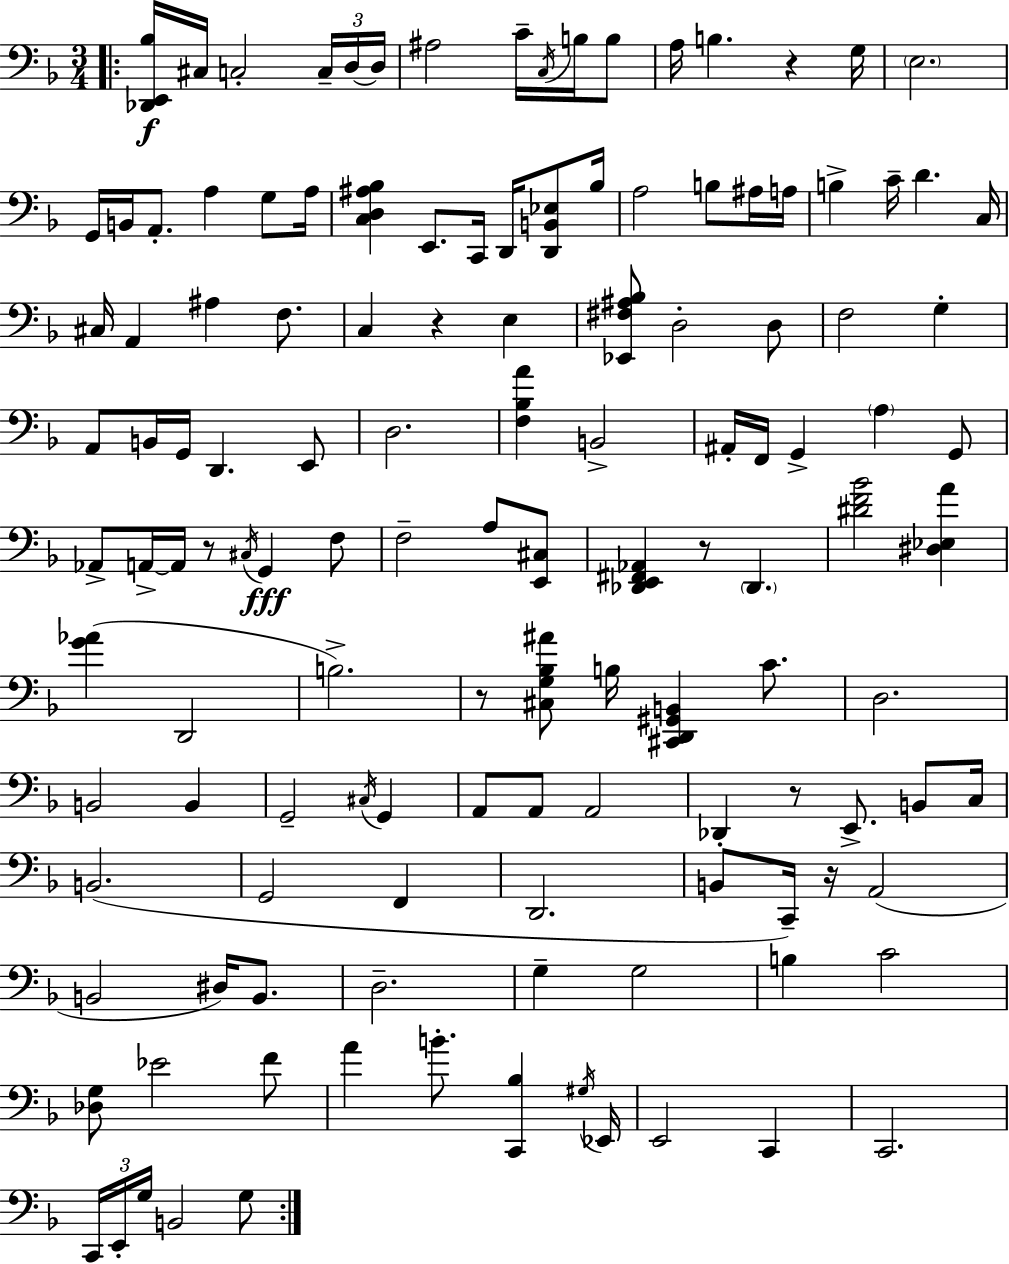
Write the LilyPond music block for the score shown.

{
  \clef bass
  \numericTimeSignature
  \time 3/4
  \key f \major
  \repeat volta 2 { \bar ".|:" <des, e, bes>16\f cis16 c2-. \tuplet 3/2 { c16-- d16~ d16 } | ais2 c'16-- \acciaccatura { c16 } b16 b8 | a16 b4. r4 g16 | \parenthesize e2. | \break g,16 b,16 a,8.-. a4 g8 a16 | <c d ais bes>4 e,8. c,16 d,16 <d, b, ees>8 bes16 | a2 b8 ais16 a16 | b4-> c'16-- d'4. c16 | \break cis16 a,4 ais4 f8. | c4 r4 e4 | <ees, fis ais bes>8 d2-. d8 | f2 g4-. | \break a,8 b,16 g,16 d,4. e,8 | d2. | <f bes a'>4 b,2-> | ais,16-. f,16 g,4-> \parenthesize a4 g,8 | \break aes,8-> a,16->~ a,16 r8 \acciaccatura { cis16 }\fff g,4 f8 | f2-- a8 <e, cis>8 | <des, e, fis, aes,>4 r8 \parenthesize des,4. | <dis' f' bes'>2 <dis ees a'>4 | \break <g' aes'>4( d,2 | b2.->) | r8 <cis g bes ais'>8 b16 <cis, d, gis, b,>4 c'8. | d2. | \break b,2 b,4 | g,2-- \acciaccatura { cis16 } g,4 | a,8 a,8 a,2 | des,4-. r8 e,8.-> b,8 c16 | \break b,2.( | g,2 f,4 | d,2. | b,8 c,16--) r16 a,2( | \break b,2 dis16) b,8. | d2.-- | g4-- g2 | b4 c'2 | \break <des g>8 ees'2 f'8 | a'4 b'8.-. <c, bes>4 \acciaccatura { gis16 } ees,16 | e,2 c,4 | c,2. | \break \tuplet 3/2 { c,16 e,16-. g16 } b,2 g8 | }
}